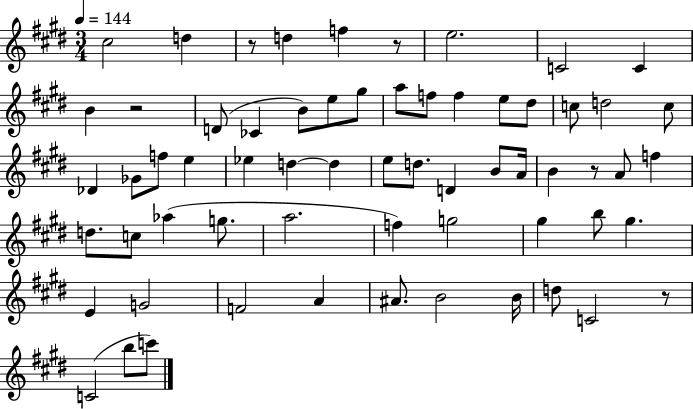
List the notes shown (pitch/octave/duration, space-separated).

C#5/h D5/q R/e D5/q F5/q R/e E5/h. C4/h C4/q B4/q R/h D4/e Cb4/q B4/e E5/e G#5/e A5/e F5/e F5/q E5/e D#5/e C5/e D5/h C5/e Db4/q Gb4/e F5/e E5/q Eb5/q D5/q D5/q E5/e D5/e. D4/q B4/e A4/s B4/q R/e A4/e F5/q D5/e. C5/e Ab5/q G5/e. A5/h. F5/q G5/h G#5/q B5/e G#5/q. E4/q G4/h F4/h A4/q A#4/e. B4/h B4/s D5/e C4/h R/e C4/h B5/e C6/e